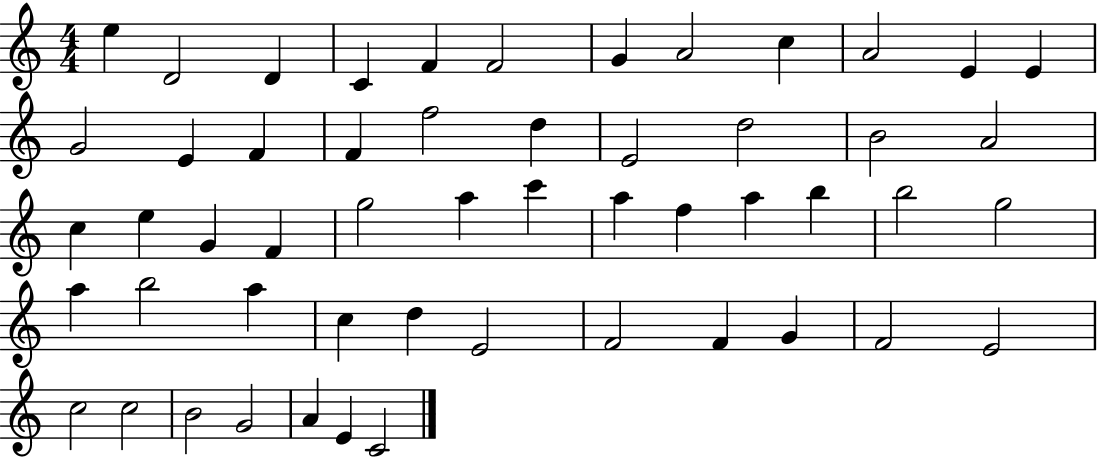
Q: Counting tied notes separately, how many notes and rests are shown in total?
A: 53